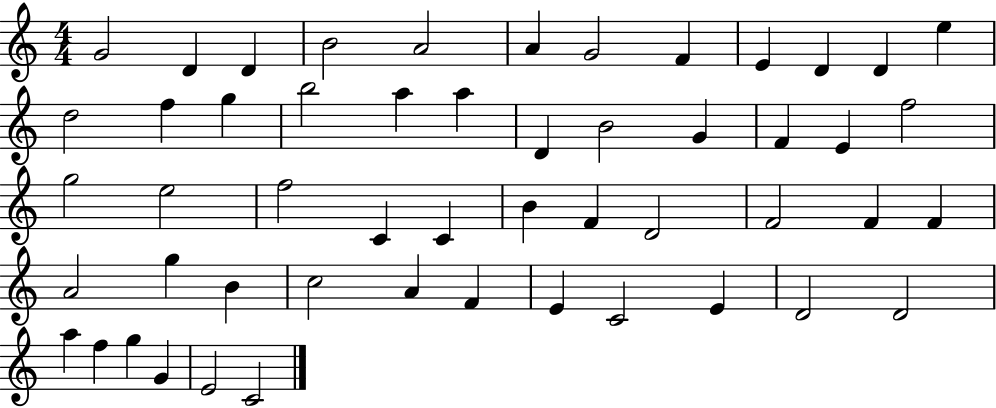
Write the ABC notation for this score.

X:1
T:
M:4/4
L:1/8
K:C
G4 D2 D2 | B4 A4 | A2 G4 F2 | E2 D2 D2 e2 |
d4 f2 g2 | b4 a2 a2 | D2 B4 G2 | F2 E2 f4 |
g4 e4 | f4 C2 C2 | B2 F2 D4 | F4 F2 F2 |
A4 g2 B2 | c4 A2 F2 | E2 C4 E2 | D4 D4 |
a2 f2 g2 G2 | E4 C4 |]